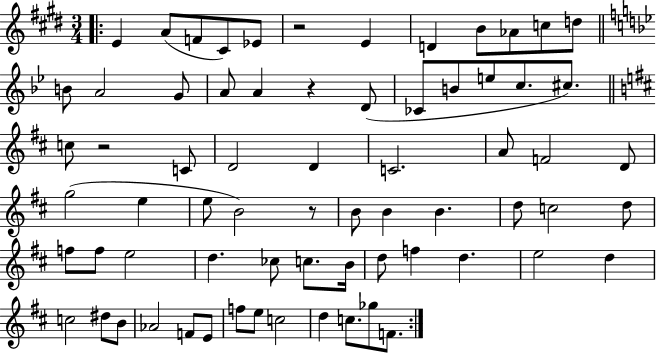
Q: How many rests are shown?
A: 4